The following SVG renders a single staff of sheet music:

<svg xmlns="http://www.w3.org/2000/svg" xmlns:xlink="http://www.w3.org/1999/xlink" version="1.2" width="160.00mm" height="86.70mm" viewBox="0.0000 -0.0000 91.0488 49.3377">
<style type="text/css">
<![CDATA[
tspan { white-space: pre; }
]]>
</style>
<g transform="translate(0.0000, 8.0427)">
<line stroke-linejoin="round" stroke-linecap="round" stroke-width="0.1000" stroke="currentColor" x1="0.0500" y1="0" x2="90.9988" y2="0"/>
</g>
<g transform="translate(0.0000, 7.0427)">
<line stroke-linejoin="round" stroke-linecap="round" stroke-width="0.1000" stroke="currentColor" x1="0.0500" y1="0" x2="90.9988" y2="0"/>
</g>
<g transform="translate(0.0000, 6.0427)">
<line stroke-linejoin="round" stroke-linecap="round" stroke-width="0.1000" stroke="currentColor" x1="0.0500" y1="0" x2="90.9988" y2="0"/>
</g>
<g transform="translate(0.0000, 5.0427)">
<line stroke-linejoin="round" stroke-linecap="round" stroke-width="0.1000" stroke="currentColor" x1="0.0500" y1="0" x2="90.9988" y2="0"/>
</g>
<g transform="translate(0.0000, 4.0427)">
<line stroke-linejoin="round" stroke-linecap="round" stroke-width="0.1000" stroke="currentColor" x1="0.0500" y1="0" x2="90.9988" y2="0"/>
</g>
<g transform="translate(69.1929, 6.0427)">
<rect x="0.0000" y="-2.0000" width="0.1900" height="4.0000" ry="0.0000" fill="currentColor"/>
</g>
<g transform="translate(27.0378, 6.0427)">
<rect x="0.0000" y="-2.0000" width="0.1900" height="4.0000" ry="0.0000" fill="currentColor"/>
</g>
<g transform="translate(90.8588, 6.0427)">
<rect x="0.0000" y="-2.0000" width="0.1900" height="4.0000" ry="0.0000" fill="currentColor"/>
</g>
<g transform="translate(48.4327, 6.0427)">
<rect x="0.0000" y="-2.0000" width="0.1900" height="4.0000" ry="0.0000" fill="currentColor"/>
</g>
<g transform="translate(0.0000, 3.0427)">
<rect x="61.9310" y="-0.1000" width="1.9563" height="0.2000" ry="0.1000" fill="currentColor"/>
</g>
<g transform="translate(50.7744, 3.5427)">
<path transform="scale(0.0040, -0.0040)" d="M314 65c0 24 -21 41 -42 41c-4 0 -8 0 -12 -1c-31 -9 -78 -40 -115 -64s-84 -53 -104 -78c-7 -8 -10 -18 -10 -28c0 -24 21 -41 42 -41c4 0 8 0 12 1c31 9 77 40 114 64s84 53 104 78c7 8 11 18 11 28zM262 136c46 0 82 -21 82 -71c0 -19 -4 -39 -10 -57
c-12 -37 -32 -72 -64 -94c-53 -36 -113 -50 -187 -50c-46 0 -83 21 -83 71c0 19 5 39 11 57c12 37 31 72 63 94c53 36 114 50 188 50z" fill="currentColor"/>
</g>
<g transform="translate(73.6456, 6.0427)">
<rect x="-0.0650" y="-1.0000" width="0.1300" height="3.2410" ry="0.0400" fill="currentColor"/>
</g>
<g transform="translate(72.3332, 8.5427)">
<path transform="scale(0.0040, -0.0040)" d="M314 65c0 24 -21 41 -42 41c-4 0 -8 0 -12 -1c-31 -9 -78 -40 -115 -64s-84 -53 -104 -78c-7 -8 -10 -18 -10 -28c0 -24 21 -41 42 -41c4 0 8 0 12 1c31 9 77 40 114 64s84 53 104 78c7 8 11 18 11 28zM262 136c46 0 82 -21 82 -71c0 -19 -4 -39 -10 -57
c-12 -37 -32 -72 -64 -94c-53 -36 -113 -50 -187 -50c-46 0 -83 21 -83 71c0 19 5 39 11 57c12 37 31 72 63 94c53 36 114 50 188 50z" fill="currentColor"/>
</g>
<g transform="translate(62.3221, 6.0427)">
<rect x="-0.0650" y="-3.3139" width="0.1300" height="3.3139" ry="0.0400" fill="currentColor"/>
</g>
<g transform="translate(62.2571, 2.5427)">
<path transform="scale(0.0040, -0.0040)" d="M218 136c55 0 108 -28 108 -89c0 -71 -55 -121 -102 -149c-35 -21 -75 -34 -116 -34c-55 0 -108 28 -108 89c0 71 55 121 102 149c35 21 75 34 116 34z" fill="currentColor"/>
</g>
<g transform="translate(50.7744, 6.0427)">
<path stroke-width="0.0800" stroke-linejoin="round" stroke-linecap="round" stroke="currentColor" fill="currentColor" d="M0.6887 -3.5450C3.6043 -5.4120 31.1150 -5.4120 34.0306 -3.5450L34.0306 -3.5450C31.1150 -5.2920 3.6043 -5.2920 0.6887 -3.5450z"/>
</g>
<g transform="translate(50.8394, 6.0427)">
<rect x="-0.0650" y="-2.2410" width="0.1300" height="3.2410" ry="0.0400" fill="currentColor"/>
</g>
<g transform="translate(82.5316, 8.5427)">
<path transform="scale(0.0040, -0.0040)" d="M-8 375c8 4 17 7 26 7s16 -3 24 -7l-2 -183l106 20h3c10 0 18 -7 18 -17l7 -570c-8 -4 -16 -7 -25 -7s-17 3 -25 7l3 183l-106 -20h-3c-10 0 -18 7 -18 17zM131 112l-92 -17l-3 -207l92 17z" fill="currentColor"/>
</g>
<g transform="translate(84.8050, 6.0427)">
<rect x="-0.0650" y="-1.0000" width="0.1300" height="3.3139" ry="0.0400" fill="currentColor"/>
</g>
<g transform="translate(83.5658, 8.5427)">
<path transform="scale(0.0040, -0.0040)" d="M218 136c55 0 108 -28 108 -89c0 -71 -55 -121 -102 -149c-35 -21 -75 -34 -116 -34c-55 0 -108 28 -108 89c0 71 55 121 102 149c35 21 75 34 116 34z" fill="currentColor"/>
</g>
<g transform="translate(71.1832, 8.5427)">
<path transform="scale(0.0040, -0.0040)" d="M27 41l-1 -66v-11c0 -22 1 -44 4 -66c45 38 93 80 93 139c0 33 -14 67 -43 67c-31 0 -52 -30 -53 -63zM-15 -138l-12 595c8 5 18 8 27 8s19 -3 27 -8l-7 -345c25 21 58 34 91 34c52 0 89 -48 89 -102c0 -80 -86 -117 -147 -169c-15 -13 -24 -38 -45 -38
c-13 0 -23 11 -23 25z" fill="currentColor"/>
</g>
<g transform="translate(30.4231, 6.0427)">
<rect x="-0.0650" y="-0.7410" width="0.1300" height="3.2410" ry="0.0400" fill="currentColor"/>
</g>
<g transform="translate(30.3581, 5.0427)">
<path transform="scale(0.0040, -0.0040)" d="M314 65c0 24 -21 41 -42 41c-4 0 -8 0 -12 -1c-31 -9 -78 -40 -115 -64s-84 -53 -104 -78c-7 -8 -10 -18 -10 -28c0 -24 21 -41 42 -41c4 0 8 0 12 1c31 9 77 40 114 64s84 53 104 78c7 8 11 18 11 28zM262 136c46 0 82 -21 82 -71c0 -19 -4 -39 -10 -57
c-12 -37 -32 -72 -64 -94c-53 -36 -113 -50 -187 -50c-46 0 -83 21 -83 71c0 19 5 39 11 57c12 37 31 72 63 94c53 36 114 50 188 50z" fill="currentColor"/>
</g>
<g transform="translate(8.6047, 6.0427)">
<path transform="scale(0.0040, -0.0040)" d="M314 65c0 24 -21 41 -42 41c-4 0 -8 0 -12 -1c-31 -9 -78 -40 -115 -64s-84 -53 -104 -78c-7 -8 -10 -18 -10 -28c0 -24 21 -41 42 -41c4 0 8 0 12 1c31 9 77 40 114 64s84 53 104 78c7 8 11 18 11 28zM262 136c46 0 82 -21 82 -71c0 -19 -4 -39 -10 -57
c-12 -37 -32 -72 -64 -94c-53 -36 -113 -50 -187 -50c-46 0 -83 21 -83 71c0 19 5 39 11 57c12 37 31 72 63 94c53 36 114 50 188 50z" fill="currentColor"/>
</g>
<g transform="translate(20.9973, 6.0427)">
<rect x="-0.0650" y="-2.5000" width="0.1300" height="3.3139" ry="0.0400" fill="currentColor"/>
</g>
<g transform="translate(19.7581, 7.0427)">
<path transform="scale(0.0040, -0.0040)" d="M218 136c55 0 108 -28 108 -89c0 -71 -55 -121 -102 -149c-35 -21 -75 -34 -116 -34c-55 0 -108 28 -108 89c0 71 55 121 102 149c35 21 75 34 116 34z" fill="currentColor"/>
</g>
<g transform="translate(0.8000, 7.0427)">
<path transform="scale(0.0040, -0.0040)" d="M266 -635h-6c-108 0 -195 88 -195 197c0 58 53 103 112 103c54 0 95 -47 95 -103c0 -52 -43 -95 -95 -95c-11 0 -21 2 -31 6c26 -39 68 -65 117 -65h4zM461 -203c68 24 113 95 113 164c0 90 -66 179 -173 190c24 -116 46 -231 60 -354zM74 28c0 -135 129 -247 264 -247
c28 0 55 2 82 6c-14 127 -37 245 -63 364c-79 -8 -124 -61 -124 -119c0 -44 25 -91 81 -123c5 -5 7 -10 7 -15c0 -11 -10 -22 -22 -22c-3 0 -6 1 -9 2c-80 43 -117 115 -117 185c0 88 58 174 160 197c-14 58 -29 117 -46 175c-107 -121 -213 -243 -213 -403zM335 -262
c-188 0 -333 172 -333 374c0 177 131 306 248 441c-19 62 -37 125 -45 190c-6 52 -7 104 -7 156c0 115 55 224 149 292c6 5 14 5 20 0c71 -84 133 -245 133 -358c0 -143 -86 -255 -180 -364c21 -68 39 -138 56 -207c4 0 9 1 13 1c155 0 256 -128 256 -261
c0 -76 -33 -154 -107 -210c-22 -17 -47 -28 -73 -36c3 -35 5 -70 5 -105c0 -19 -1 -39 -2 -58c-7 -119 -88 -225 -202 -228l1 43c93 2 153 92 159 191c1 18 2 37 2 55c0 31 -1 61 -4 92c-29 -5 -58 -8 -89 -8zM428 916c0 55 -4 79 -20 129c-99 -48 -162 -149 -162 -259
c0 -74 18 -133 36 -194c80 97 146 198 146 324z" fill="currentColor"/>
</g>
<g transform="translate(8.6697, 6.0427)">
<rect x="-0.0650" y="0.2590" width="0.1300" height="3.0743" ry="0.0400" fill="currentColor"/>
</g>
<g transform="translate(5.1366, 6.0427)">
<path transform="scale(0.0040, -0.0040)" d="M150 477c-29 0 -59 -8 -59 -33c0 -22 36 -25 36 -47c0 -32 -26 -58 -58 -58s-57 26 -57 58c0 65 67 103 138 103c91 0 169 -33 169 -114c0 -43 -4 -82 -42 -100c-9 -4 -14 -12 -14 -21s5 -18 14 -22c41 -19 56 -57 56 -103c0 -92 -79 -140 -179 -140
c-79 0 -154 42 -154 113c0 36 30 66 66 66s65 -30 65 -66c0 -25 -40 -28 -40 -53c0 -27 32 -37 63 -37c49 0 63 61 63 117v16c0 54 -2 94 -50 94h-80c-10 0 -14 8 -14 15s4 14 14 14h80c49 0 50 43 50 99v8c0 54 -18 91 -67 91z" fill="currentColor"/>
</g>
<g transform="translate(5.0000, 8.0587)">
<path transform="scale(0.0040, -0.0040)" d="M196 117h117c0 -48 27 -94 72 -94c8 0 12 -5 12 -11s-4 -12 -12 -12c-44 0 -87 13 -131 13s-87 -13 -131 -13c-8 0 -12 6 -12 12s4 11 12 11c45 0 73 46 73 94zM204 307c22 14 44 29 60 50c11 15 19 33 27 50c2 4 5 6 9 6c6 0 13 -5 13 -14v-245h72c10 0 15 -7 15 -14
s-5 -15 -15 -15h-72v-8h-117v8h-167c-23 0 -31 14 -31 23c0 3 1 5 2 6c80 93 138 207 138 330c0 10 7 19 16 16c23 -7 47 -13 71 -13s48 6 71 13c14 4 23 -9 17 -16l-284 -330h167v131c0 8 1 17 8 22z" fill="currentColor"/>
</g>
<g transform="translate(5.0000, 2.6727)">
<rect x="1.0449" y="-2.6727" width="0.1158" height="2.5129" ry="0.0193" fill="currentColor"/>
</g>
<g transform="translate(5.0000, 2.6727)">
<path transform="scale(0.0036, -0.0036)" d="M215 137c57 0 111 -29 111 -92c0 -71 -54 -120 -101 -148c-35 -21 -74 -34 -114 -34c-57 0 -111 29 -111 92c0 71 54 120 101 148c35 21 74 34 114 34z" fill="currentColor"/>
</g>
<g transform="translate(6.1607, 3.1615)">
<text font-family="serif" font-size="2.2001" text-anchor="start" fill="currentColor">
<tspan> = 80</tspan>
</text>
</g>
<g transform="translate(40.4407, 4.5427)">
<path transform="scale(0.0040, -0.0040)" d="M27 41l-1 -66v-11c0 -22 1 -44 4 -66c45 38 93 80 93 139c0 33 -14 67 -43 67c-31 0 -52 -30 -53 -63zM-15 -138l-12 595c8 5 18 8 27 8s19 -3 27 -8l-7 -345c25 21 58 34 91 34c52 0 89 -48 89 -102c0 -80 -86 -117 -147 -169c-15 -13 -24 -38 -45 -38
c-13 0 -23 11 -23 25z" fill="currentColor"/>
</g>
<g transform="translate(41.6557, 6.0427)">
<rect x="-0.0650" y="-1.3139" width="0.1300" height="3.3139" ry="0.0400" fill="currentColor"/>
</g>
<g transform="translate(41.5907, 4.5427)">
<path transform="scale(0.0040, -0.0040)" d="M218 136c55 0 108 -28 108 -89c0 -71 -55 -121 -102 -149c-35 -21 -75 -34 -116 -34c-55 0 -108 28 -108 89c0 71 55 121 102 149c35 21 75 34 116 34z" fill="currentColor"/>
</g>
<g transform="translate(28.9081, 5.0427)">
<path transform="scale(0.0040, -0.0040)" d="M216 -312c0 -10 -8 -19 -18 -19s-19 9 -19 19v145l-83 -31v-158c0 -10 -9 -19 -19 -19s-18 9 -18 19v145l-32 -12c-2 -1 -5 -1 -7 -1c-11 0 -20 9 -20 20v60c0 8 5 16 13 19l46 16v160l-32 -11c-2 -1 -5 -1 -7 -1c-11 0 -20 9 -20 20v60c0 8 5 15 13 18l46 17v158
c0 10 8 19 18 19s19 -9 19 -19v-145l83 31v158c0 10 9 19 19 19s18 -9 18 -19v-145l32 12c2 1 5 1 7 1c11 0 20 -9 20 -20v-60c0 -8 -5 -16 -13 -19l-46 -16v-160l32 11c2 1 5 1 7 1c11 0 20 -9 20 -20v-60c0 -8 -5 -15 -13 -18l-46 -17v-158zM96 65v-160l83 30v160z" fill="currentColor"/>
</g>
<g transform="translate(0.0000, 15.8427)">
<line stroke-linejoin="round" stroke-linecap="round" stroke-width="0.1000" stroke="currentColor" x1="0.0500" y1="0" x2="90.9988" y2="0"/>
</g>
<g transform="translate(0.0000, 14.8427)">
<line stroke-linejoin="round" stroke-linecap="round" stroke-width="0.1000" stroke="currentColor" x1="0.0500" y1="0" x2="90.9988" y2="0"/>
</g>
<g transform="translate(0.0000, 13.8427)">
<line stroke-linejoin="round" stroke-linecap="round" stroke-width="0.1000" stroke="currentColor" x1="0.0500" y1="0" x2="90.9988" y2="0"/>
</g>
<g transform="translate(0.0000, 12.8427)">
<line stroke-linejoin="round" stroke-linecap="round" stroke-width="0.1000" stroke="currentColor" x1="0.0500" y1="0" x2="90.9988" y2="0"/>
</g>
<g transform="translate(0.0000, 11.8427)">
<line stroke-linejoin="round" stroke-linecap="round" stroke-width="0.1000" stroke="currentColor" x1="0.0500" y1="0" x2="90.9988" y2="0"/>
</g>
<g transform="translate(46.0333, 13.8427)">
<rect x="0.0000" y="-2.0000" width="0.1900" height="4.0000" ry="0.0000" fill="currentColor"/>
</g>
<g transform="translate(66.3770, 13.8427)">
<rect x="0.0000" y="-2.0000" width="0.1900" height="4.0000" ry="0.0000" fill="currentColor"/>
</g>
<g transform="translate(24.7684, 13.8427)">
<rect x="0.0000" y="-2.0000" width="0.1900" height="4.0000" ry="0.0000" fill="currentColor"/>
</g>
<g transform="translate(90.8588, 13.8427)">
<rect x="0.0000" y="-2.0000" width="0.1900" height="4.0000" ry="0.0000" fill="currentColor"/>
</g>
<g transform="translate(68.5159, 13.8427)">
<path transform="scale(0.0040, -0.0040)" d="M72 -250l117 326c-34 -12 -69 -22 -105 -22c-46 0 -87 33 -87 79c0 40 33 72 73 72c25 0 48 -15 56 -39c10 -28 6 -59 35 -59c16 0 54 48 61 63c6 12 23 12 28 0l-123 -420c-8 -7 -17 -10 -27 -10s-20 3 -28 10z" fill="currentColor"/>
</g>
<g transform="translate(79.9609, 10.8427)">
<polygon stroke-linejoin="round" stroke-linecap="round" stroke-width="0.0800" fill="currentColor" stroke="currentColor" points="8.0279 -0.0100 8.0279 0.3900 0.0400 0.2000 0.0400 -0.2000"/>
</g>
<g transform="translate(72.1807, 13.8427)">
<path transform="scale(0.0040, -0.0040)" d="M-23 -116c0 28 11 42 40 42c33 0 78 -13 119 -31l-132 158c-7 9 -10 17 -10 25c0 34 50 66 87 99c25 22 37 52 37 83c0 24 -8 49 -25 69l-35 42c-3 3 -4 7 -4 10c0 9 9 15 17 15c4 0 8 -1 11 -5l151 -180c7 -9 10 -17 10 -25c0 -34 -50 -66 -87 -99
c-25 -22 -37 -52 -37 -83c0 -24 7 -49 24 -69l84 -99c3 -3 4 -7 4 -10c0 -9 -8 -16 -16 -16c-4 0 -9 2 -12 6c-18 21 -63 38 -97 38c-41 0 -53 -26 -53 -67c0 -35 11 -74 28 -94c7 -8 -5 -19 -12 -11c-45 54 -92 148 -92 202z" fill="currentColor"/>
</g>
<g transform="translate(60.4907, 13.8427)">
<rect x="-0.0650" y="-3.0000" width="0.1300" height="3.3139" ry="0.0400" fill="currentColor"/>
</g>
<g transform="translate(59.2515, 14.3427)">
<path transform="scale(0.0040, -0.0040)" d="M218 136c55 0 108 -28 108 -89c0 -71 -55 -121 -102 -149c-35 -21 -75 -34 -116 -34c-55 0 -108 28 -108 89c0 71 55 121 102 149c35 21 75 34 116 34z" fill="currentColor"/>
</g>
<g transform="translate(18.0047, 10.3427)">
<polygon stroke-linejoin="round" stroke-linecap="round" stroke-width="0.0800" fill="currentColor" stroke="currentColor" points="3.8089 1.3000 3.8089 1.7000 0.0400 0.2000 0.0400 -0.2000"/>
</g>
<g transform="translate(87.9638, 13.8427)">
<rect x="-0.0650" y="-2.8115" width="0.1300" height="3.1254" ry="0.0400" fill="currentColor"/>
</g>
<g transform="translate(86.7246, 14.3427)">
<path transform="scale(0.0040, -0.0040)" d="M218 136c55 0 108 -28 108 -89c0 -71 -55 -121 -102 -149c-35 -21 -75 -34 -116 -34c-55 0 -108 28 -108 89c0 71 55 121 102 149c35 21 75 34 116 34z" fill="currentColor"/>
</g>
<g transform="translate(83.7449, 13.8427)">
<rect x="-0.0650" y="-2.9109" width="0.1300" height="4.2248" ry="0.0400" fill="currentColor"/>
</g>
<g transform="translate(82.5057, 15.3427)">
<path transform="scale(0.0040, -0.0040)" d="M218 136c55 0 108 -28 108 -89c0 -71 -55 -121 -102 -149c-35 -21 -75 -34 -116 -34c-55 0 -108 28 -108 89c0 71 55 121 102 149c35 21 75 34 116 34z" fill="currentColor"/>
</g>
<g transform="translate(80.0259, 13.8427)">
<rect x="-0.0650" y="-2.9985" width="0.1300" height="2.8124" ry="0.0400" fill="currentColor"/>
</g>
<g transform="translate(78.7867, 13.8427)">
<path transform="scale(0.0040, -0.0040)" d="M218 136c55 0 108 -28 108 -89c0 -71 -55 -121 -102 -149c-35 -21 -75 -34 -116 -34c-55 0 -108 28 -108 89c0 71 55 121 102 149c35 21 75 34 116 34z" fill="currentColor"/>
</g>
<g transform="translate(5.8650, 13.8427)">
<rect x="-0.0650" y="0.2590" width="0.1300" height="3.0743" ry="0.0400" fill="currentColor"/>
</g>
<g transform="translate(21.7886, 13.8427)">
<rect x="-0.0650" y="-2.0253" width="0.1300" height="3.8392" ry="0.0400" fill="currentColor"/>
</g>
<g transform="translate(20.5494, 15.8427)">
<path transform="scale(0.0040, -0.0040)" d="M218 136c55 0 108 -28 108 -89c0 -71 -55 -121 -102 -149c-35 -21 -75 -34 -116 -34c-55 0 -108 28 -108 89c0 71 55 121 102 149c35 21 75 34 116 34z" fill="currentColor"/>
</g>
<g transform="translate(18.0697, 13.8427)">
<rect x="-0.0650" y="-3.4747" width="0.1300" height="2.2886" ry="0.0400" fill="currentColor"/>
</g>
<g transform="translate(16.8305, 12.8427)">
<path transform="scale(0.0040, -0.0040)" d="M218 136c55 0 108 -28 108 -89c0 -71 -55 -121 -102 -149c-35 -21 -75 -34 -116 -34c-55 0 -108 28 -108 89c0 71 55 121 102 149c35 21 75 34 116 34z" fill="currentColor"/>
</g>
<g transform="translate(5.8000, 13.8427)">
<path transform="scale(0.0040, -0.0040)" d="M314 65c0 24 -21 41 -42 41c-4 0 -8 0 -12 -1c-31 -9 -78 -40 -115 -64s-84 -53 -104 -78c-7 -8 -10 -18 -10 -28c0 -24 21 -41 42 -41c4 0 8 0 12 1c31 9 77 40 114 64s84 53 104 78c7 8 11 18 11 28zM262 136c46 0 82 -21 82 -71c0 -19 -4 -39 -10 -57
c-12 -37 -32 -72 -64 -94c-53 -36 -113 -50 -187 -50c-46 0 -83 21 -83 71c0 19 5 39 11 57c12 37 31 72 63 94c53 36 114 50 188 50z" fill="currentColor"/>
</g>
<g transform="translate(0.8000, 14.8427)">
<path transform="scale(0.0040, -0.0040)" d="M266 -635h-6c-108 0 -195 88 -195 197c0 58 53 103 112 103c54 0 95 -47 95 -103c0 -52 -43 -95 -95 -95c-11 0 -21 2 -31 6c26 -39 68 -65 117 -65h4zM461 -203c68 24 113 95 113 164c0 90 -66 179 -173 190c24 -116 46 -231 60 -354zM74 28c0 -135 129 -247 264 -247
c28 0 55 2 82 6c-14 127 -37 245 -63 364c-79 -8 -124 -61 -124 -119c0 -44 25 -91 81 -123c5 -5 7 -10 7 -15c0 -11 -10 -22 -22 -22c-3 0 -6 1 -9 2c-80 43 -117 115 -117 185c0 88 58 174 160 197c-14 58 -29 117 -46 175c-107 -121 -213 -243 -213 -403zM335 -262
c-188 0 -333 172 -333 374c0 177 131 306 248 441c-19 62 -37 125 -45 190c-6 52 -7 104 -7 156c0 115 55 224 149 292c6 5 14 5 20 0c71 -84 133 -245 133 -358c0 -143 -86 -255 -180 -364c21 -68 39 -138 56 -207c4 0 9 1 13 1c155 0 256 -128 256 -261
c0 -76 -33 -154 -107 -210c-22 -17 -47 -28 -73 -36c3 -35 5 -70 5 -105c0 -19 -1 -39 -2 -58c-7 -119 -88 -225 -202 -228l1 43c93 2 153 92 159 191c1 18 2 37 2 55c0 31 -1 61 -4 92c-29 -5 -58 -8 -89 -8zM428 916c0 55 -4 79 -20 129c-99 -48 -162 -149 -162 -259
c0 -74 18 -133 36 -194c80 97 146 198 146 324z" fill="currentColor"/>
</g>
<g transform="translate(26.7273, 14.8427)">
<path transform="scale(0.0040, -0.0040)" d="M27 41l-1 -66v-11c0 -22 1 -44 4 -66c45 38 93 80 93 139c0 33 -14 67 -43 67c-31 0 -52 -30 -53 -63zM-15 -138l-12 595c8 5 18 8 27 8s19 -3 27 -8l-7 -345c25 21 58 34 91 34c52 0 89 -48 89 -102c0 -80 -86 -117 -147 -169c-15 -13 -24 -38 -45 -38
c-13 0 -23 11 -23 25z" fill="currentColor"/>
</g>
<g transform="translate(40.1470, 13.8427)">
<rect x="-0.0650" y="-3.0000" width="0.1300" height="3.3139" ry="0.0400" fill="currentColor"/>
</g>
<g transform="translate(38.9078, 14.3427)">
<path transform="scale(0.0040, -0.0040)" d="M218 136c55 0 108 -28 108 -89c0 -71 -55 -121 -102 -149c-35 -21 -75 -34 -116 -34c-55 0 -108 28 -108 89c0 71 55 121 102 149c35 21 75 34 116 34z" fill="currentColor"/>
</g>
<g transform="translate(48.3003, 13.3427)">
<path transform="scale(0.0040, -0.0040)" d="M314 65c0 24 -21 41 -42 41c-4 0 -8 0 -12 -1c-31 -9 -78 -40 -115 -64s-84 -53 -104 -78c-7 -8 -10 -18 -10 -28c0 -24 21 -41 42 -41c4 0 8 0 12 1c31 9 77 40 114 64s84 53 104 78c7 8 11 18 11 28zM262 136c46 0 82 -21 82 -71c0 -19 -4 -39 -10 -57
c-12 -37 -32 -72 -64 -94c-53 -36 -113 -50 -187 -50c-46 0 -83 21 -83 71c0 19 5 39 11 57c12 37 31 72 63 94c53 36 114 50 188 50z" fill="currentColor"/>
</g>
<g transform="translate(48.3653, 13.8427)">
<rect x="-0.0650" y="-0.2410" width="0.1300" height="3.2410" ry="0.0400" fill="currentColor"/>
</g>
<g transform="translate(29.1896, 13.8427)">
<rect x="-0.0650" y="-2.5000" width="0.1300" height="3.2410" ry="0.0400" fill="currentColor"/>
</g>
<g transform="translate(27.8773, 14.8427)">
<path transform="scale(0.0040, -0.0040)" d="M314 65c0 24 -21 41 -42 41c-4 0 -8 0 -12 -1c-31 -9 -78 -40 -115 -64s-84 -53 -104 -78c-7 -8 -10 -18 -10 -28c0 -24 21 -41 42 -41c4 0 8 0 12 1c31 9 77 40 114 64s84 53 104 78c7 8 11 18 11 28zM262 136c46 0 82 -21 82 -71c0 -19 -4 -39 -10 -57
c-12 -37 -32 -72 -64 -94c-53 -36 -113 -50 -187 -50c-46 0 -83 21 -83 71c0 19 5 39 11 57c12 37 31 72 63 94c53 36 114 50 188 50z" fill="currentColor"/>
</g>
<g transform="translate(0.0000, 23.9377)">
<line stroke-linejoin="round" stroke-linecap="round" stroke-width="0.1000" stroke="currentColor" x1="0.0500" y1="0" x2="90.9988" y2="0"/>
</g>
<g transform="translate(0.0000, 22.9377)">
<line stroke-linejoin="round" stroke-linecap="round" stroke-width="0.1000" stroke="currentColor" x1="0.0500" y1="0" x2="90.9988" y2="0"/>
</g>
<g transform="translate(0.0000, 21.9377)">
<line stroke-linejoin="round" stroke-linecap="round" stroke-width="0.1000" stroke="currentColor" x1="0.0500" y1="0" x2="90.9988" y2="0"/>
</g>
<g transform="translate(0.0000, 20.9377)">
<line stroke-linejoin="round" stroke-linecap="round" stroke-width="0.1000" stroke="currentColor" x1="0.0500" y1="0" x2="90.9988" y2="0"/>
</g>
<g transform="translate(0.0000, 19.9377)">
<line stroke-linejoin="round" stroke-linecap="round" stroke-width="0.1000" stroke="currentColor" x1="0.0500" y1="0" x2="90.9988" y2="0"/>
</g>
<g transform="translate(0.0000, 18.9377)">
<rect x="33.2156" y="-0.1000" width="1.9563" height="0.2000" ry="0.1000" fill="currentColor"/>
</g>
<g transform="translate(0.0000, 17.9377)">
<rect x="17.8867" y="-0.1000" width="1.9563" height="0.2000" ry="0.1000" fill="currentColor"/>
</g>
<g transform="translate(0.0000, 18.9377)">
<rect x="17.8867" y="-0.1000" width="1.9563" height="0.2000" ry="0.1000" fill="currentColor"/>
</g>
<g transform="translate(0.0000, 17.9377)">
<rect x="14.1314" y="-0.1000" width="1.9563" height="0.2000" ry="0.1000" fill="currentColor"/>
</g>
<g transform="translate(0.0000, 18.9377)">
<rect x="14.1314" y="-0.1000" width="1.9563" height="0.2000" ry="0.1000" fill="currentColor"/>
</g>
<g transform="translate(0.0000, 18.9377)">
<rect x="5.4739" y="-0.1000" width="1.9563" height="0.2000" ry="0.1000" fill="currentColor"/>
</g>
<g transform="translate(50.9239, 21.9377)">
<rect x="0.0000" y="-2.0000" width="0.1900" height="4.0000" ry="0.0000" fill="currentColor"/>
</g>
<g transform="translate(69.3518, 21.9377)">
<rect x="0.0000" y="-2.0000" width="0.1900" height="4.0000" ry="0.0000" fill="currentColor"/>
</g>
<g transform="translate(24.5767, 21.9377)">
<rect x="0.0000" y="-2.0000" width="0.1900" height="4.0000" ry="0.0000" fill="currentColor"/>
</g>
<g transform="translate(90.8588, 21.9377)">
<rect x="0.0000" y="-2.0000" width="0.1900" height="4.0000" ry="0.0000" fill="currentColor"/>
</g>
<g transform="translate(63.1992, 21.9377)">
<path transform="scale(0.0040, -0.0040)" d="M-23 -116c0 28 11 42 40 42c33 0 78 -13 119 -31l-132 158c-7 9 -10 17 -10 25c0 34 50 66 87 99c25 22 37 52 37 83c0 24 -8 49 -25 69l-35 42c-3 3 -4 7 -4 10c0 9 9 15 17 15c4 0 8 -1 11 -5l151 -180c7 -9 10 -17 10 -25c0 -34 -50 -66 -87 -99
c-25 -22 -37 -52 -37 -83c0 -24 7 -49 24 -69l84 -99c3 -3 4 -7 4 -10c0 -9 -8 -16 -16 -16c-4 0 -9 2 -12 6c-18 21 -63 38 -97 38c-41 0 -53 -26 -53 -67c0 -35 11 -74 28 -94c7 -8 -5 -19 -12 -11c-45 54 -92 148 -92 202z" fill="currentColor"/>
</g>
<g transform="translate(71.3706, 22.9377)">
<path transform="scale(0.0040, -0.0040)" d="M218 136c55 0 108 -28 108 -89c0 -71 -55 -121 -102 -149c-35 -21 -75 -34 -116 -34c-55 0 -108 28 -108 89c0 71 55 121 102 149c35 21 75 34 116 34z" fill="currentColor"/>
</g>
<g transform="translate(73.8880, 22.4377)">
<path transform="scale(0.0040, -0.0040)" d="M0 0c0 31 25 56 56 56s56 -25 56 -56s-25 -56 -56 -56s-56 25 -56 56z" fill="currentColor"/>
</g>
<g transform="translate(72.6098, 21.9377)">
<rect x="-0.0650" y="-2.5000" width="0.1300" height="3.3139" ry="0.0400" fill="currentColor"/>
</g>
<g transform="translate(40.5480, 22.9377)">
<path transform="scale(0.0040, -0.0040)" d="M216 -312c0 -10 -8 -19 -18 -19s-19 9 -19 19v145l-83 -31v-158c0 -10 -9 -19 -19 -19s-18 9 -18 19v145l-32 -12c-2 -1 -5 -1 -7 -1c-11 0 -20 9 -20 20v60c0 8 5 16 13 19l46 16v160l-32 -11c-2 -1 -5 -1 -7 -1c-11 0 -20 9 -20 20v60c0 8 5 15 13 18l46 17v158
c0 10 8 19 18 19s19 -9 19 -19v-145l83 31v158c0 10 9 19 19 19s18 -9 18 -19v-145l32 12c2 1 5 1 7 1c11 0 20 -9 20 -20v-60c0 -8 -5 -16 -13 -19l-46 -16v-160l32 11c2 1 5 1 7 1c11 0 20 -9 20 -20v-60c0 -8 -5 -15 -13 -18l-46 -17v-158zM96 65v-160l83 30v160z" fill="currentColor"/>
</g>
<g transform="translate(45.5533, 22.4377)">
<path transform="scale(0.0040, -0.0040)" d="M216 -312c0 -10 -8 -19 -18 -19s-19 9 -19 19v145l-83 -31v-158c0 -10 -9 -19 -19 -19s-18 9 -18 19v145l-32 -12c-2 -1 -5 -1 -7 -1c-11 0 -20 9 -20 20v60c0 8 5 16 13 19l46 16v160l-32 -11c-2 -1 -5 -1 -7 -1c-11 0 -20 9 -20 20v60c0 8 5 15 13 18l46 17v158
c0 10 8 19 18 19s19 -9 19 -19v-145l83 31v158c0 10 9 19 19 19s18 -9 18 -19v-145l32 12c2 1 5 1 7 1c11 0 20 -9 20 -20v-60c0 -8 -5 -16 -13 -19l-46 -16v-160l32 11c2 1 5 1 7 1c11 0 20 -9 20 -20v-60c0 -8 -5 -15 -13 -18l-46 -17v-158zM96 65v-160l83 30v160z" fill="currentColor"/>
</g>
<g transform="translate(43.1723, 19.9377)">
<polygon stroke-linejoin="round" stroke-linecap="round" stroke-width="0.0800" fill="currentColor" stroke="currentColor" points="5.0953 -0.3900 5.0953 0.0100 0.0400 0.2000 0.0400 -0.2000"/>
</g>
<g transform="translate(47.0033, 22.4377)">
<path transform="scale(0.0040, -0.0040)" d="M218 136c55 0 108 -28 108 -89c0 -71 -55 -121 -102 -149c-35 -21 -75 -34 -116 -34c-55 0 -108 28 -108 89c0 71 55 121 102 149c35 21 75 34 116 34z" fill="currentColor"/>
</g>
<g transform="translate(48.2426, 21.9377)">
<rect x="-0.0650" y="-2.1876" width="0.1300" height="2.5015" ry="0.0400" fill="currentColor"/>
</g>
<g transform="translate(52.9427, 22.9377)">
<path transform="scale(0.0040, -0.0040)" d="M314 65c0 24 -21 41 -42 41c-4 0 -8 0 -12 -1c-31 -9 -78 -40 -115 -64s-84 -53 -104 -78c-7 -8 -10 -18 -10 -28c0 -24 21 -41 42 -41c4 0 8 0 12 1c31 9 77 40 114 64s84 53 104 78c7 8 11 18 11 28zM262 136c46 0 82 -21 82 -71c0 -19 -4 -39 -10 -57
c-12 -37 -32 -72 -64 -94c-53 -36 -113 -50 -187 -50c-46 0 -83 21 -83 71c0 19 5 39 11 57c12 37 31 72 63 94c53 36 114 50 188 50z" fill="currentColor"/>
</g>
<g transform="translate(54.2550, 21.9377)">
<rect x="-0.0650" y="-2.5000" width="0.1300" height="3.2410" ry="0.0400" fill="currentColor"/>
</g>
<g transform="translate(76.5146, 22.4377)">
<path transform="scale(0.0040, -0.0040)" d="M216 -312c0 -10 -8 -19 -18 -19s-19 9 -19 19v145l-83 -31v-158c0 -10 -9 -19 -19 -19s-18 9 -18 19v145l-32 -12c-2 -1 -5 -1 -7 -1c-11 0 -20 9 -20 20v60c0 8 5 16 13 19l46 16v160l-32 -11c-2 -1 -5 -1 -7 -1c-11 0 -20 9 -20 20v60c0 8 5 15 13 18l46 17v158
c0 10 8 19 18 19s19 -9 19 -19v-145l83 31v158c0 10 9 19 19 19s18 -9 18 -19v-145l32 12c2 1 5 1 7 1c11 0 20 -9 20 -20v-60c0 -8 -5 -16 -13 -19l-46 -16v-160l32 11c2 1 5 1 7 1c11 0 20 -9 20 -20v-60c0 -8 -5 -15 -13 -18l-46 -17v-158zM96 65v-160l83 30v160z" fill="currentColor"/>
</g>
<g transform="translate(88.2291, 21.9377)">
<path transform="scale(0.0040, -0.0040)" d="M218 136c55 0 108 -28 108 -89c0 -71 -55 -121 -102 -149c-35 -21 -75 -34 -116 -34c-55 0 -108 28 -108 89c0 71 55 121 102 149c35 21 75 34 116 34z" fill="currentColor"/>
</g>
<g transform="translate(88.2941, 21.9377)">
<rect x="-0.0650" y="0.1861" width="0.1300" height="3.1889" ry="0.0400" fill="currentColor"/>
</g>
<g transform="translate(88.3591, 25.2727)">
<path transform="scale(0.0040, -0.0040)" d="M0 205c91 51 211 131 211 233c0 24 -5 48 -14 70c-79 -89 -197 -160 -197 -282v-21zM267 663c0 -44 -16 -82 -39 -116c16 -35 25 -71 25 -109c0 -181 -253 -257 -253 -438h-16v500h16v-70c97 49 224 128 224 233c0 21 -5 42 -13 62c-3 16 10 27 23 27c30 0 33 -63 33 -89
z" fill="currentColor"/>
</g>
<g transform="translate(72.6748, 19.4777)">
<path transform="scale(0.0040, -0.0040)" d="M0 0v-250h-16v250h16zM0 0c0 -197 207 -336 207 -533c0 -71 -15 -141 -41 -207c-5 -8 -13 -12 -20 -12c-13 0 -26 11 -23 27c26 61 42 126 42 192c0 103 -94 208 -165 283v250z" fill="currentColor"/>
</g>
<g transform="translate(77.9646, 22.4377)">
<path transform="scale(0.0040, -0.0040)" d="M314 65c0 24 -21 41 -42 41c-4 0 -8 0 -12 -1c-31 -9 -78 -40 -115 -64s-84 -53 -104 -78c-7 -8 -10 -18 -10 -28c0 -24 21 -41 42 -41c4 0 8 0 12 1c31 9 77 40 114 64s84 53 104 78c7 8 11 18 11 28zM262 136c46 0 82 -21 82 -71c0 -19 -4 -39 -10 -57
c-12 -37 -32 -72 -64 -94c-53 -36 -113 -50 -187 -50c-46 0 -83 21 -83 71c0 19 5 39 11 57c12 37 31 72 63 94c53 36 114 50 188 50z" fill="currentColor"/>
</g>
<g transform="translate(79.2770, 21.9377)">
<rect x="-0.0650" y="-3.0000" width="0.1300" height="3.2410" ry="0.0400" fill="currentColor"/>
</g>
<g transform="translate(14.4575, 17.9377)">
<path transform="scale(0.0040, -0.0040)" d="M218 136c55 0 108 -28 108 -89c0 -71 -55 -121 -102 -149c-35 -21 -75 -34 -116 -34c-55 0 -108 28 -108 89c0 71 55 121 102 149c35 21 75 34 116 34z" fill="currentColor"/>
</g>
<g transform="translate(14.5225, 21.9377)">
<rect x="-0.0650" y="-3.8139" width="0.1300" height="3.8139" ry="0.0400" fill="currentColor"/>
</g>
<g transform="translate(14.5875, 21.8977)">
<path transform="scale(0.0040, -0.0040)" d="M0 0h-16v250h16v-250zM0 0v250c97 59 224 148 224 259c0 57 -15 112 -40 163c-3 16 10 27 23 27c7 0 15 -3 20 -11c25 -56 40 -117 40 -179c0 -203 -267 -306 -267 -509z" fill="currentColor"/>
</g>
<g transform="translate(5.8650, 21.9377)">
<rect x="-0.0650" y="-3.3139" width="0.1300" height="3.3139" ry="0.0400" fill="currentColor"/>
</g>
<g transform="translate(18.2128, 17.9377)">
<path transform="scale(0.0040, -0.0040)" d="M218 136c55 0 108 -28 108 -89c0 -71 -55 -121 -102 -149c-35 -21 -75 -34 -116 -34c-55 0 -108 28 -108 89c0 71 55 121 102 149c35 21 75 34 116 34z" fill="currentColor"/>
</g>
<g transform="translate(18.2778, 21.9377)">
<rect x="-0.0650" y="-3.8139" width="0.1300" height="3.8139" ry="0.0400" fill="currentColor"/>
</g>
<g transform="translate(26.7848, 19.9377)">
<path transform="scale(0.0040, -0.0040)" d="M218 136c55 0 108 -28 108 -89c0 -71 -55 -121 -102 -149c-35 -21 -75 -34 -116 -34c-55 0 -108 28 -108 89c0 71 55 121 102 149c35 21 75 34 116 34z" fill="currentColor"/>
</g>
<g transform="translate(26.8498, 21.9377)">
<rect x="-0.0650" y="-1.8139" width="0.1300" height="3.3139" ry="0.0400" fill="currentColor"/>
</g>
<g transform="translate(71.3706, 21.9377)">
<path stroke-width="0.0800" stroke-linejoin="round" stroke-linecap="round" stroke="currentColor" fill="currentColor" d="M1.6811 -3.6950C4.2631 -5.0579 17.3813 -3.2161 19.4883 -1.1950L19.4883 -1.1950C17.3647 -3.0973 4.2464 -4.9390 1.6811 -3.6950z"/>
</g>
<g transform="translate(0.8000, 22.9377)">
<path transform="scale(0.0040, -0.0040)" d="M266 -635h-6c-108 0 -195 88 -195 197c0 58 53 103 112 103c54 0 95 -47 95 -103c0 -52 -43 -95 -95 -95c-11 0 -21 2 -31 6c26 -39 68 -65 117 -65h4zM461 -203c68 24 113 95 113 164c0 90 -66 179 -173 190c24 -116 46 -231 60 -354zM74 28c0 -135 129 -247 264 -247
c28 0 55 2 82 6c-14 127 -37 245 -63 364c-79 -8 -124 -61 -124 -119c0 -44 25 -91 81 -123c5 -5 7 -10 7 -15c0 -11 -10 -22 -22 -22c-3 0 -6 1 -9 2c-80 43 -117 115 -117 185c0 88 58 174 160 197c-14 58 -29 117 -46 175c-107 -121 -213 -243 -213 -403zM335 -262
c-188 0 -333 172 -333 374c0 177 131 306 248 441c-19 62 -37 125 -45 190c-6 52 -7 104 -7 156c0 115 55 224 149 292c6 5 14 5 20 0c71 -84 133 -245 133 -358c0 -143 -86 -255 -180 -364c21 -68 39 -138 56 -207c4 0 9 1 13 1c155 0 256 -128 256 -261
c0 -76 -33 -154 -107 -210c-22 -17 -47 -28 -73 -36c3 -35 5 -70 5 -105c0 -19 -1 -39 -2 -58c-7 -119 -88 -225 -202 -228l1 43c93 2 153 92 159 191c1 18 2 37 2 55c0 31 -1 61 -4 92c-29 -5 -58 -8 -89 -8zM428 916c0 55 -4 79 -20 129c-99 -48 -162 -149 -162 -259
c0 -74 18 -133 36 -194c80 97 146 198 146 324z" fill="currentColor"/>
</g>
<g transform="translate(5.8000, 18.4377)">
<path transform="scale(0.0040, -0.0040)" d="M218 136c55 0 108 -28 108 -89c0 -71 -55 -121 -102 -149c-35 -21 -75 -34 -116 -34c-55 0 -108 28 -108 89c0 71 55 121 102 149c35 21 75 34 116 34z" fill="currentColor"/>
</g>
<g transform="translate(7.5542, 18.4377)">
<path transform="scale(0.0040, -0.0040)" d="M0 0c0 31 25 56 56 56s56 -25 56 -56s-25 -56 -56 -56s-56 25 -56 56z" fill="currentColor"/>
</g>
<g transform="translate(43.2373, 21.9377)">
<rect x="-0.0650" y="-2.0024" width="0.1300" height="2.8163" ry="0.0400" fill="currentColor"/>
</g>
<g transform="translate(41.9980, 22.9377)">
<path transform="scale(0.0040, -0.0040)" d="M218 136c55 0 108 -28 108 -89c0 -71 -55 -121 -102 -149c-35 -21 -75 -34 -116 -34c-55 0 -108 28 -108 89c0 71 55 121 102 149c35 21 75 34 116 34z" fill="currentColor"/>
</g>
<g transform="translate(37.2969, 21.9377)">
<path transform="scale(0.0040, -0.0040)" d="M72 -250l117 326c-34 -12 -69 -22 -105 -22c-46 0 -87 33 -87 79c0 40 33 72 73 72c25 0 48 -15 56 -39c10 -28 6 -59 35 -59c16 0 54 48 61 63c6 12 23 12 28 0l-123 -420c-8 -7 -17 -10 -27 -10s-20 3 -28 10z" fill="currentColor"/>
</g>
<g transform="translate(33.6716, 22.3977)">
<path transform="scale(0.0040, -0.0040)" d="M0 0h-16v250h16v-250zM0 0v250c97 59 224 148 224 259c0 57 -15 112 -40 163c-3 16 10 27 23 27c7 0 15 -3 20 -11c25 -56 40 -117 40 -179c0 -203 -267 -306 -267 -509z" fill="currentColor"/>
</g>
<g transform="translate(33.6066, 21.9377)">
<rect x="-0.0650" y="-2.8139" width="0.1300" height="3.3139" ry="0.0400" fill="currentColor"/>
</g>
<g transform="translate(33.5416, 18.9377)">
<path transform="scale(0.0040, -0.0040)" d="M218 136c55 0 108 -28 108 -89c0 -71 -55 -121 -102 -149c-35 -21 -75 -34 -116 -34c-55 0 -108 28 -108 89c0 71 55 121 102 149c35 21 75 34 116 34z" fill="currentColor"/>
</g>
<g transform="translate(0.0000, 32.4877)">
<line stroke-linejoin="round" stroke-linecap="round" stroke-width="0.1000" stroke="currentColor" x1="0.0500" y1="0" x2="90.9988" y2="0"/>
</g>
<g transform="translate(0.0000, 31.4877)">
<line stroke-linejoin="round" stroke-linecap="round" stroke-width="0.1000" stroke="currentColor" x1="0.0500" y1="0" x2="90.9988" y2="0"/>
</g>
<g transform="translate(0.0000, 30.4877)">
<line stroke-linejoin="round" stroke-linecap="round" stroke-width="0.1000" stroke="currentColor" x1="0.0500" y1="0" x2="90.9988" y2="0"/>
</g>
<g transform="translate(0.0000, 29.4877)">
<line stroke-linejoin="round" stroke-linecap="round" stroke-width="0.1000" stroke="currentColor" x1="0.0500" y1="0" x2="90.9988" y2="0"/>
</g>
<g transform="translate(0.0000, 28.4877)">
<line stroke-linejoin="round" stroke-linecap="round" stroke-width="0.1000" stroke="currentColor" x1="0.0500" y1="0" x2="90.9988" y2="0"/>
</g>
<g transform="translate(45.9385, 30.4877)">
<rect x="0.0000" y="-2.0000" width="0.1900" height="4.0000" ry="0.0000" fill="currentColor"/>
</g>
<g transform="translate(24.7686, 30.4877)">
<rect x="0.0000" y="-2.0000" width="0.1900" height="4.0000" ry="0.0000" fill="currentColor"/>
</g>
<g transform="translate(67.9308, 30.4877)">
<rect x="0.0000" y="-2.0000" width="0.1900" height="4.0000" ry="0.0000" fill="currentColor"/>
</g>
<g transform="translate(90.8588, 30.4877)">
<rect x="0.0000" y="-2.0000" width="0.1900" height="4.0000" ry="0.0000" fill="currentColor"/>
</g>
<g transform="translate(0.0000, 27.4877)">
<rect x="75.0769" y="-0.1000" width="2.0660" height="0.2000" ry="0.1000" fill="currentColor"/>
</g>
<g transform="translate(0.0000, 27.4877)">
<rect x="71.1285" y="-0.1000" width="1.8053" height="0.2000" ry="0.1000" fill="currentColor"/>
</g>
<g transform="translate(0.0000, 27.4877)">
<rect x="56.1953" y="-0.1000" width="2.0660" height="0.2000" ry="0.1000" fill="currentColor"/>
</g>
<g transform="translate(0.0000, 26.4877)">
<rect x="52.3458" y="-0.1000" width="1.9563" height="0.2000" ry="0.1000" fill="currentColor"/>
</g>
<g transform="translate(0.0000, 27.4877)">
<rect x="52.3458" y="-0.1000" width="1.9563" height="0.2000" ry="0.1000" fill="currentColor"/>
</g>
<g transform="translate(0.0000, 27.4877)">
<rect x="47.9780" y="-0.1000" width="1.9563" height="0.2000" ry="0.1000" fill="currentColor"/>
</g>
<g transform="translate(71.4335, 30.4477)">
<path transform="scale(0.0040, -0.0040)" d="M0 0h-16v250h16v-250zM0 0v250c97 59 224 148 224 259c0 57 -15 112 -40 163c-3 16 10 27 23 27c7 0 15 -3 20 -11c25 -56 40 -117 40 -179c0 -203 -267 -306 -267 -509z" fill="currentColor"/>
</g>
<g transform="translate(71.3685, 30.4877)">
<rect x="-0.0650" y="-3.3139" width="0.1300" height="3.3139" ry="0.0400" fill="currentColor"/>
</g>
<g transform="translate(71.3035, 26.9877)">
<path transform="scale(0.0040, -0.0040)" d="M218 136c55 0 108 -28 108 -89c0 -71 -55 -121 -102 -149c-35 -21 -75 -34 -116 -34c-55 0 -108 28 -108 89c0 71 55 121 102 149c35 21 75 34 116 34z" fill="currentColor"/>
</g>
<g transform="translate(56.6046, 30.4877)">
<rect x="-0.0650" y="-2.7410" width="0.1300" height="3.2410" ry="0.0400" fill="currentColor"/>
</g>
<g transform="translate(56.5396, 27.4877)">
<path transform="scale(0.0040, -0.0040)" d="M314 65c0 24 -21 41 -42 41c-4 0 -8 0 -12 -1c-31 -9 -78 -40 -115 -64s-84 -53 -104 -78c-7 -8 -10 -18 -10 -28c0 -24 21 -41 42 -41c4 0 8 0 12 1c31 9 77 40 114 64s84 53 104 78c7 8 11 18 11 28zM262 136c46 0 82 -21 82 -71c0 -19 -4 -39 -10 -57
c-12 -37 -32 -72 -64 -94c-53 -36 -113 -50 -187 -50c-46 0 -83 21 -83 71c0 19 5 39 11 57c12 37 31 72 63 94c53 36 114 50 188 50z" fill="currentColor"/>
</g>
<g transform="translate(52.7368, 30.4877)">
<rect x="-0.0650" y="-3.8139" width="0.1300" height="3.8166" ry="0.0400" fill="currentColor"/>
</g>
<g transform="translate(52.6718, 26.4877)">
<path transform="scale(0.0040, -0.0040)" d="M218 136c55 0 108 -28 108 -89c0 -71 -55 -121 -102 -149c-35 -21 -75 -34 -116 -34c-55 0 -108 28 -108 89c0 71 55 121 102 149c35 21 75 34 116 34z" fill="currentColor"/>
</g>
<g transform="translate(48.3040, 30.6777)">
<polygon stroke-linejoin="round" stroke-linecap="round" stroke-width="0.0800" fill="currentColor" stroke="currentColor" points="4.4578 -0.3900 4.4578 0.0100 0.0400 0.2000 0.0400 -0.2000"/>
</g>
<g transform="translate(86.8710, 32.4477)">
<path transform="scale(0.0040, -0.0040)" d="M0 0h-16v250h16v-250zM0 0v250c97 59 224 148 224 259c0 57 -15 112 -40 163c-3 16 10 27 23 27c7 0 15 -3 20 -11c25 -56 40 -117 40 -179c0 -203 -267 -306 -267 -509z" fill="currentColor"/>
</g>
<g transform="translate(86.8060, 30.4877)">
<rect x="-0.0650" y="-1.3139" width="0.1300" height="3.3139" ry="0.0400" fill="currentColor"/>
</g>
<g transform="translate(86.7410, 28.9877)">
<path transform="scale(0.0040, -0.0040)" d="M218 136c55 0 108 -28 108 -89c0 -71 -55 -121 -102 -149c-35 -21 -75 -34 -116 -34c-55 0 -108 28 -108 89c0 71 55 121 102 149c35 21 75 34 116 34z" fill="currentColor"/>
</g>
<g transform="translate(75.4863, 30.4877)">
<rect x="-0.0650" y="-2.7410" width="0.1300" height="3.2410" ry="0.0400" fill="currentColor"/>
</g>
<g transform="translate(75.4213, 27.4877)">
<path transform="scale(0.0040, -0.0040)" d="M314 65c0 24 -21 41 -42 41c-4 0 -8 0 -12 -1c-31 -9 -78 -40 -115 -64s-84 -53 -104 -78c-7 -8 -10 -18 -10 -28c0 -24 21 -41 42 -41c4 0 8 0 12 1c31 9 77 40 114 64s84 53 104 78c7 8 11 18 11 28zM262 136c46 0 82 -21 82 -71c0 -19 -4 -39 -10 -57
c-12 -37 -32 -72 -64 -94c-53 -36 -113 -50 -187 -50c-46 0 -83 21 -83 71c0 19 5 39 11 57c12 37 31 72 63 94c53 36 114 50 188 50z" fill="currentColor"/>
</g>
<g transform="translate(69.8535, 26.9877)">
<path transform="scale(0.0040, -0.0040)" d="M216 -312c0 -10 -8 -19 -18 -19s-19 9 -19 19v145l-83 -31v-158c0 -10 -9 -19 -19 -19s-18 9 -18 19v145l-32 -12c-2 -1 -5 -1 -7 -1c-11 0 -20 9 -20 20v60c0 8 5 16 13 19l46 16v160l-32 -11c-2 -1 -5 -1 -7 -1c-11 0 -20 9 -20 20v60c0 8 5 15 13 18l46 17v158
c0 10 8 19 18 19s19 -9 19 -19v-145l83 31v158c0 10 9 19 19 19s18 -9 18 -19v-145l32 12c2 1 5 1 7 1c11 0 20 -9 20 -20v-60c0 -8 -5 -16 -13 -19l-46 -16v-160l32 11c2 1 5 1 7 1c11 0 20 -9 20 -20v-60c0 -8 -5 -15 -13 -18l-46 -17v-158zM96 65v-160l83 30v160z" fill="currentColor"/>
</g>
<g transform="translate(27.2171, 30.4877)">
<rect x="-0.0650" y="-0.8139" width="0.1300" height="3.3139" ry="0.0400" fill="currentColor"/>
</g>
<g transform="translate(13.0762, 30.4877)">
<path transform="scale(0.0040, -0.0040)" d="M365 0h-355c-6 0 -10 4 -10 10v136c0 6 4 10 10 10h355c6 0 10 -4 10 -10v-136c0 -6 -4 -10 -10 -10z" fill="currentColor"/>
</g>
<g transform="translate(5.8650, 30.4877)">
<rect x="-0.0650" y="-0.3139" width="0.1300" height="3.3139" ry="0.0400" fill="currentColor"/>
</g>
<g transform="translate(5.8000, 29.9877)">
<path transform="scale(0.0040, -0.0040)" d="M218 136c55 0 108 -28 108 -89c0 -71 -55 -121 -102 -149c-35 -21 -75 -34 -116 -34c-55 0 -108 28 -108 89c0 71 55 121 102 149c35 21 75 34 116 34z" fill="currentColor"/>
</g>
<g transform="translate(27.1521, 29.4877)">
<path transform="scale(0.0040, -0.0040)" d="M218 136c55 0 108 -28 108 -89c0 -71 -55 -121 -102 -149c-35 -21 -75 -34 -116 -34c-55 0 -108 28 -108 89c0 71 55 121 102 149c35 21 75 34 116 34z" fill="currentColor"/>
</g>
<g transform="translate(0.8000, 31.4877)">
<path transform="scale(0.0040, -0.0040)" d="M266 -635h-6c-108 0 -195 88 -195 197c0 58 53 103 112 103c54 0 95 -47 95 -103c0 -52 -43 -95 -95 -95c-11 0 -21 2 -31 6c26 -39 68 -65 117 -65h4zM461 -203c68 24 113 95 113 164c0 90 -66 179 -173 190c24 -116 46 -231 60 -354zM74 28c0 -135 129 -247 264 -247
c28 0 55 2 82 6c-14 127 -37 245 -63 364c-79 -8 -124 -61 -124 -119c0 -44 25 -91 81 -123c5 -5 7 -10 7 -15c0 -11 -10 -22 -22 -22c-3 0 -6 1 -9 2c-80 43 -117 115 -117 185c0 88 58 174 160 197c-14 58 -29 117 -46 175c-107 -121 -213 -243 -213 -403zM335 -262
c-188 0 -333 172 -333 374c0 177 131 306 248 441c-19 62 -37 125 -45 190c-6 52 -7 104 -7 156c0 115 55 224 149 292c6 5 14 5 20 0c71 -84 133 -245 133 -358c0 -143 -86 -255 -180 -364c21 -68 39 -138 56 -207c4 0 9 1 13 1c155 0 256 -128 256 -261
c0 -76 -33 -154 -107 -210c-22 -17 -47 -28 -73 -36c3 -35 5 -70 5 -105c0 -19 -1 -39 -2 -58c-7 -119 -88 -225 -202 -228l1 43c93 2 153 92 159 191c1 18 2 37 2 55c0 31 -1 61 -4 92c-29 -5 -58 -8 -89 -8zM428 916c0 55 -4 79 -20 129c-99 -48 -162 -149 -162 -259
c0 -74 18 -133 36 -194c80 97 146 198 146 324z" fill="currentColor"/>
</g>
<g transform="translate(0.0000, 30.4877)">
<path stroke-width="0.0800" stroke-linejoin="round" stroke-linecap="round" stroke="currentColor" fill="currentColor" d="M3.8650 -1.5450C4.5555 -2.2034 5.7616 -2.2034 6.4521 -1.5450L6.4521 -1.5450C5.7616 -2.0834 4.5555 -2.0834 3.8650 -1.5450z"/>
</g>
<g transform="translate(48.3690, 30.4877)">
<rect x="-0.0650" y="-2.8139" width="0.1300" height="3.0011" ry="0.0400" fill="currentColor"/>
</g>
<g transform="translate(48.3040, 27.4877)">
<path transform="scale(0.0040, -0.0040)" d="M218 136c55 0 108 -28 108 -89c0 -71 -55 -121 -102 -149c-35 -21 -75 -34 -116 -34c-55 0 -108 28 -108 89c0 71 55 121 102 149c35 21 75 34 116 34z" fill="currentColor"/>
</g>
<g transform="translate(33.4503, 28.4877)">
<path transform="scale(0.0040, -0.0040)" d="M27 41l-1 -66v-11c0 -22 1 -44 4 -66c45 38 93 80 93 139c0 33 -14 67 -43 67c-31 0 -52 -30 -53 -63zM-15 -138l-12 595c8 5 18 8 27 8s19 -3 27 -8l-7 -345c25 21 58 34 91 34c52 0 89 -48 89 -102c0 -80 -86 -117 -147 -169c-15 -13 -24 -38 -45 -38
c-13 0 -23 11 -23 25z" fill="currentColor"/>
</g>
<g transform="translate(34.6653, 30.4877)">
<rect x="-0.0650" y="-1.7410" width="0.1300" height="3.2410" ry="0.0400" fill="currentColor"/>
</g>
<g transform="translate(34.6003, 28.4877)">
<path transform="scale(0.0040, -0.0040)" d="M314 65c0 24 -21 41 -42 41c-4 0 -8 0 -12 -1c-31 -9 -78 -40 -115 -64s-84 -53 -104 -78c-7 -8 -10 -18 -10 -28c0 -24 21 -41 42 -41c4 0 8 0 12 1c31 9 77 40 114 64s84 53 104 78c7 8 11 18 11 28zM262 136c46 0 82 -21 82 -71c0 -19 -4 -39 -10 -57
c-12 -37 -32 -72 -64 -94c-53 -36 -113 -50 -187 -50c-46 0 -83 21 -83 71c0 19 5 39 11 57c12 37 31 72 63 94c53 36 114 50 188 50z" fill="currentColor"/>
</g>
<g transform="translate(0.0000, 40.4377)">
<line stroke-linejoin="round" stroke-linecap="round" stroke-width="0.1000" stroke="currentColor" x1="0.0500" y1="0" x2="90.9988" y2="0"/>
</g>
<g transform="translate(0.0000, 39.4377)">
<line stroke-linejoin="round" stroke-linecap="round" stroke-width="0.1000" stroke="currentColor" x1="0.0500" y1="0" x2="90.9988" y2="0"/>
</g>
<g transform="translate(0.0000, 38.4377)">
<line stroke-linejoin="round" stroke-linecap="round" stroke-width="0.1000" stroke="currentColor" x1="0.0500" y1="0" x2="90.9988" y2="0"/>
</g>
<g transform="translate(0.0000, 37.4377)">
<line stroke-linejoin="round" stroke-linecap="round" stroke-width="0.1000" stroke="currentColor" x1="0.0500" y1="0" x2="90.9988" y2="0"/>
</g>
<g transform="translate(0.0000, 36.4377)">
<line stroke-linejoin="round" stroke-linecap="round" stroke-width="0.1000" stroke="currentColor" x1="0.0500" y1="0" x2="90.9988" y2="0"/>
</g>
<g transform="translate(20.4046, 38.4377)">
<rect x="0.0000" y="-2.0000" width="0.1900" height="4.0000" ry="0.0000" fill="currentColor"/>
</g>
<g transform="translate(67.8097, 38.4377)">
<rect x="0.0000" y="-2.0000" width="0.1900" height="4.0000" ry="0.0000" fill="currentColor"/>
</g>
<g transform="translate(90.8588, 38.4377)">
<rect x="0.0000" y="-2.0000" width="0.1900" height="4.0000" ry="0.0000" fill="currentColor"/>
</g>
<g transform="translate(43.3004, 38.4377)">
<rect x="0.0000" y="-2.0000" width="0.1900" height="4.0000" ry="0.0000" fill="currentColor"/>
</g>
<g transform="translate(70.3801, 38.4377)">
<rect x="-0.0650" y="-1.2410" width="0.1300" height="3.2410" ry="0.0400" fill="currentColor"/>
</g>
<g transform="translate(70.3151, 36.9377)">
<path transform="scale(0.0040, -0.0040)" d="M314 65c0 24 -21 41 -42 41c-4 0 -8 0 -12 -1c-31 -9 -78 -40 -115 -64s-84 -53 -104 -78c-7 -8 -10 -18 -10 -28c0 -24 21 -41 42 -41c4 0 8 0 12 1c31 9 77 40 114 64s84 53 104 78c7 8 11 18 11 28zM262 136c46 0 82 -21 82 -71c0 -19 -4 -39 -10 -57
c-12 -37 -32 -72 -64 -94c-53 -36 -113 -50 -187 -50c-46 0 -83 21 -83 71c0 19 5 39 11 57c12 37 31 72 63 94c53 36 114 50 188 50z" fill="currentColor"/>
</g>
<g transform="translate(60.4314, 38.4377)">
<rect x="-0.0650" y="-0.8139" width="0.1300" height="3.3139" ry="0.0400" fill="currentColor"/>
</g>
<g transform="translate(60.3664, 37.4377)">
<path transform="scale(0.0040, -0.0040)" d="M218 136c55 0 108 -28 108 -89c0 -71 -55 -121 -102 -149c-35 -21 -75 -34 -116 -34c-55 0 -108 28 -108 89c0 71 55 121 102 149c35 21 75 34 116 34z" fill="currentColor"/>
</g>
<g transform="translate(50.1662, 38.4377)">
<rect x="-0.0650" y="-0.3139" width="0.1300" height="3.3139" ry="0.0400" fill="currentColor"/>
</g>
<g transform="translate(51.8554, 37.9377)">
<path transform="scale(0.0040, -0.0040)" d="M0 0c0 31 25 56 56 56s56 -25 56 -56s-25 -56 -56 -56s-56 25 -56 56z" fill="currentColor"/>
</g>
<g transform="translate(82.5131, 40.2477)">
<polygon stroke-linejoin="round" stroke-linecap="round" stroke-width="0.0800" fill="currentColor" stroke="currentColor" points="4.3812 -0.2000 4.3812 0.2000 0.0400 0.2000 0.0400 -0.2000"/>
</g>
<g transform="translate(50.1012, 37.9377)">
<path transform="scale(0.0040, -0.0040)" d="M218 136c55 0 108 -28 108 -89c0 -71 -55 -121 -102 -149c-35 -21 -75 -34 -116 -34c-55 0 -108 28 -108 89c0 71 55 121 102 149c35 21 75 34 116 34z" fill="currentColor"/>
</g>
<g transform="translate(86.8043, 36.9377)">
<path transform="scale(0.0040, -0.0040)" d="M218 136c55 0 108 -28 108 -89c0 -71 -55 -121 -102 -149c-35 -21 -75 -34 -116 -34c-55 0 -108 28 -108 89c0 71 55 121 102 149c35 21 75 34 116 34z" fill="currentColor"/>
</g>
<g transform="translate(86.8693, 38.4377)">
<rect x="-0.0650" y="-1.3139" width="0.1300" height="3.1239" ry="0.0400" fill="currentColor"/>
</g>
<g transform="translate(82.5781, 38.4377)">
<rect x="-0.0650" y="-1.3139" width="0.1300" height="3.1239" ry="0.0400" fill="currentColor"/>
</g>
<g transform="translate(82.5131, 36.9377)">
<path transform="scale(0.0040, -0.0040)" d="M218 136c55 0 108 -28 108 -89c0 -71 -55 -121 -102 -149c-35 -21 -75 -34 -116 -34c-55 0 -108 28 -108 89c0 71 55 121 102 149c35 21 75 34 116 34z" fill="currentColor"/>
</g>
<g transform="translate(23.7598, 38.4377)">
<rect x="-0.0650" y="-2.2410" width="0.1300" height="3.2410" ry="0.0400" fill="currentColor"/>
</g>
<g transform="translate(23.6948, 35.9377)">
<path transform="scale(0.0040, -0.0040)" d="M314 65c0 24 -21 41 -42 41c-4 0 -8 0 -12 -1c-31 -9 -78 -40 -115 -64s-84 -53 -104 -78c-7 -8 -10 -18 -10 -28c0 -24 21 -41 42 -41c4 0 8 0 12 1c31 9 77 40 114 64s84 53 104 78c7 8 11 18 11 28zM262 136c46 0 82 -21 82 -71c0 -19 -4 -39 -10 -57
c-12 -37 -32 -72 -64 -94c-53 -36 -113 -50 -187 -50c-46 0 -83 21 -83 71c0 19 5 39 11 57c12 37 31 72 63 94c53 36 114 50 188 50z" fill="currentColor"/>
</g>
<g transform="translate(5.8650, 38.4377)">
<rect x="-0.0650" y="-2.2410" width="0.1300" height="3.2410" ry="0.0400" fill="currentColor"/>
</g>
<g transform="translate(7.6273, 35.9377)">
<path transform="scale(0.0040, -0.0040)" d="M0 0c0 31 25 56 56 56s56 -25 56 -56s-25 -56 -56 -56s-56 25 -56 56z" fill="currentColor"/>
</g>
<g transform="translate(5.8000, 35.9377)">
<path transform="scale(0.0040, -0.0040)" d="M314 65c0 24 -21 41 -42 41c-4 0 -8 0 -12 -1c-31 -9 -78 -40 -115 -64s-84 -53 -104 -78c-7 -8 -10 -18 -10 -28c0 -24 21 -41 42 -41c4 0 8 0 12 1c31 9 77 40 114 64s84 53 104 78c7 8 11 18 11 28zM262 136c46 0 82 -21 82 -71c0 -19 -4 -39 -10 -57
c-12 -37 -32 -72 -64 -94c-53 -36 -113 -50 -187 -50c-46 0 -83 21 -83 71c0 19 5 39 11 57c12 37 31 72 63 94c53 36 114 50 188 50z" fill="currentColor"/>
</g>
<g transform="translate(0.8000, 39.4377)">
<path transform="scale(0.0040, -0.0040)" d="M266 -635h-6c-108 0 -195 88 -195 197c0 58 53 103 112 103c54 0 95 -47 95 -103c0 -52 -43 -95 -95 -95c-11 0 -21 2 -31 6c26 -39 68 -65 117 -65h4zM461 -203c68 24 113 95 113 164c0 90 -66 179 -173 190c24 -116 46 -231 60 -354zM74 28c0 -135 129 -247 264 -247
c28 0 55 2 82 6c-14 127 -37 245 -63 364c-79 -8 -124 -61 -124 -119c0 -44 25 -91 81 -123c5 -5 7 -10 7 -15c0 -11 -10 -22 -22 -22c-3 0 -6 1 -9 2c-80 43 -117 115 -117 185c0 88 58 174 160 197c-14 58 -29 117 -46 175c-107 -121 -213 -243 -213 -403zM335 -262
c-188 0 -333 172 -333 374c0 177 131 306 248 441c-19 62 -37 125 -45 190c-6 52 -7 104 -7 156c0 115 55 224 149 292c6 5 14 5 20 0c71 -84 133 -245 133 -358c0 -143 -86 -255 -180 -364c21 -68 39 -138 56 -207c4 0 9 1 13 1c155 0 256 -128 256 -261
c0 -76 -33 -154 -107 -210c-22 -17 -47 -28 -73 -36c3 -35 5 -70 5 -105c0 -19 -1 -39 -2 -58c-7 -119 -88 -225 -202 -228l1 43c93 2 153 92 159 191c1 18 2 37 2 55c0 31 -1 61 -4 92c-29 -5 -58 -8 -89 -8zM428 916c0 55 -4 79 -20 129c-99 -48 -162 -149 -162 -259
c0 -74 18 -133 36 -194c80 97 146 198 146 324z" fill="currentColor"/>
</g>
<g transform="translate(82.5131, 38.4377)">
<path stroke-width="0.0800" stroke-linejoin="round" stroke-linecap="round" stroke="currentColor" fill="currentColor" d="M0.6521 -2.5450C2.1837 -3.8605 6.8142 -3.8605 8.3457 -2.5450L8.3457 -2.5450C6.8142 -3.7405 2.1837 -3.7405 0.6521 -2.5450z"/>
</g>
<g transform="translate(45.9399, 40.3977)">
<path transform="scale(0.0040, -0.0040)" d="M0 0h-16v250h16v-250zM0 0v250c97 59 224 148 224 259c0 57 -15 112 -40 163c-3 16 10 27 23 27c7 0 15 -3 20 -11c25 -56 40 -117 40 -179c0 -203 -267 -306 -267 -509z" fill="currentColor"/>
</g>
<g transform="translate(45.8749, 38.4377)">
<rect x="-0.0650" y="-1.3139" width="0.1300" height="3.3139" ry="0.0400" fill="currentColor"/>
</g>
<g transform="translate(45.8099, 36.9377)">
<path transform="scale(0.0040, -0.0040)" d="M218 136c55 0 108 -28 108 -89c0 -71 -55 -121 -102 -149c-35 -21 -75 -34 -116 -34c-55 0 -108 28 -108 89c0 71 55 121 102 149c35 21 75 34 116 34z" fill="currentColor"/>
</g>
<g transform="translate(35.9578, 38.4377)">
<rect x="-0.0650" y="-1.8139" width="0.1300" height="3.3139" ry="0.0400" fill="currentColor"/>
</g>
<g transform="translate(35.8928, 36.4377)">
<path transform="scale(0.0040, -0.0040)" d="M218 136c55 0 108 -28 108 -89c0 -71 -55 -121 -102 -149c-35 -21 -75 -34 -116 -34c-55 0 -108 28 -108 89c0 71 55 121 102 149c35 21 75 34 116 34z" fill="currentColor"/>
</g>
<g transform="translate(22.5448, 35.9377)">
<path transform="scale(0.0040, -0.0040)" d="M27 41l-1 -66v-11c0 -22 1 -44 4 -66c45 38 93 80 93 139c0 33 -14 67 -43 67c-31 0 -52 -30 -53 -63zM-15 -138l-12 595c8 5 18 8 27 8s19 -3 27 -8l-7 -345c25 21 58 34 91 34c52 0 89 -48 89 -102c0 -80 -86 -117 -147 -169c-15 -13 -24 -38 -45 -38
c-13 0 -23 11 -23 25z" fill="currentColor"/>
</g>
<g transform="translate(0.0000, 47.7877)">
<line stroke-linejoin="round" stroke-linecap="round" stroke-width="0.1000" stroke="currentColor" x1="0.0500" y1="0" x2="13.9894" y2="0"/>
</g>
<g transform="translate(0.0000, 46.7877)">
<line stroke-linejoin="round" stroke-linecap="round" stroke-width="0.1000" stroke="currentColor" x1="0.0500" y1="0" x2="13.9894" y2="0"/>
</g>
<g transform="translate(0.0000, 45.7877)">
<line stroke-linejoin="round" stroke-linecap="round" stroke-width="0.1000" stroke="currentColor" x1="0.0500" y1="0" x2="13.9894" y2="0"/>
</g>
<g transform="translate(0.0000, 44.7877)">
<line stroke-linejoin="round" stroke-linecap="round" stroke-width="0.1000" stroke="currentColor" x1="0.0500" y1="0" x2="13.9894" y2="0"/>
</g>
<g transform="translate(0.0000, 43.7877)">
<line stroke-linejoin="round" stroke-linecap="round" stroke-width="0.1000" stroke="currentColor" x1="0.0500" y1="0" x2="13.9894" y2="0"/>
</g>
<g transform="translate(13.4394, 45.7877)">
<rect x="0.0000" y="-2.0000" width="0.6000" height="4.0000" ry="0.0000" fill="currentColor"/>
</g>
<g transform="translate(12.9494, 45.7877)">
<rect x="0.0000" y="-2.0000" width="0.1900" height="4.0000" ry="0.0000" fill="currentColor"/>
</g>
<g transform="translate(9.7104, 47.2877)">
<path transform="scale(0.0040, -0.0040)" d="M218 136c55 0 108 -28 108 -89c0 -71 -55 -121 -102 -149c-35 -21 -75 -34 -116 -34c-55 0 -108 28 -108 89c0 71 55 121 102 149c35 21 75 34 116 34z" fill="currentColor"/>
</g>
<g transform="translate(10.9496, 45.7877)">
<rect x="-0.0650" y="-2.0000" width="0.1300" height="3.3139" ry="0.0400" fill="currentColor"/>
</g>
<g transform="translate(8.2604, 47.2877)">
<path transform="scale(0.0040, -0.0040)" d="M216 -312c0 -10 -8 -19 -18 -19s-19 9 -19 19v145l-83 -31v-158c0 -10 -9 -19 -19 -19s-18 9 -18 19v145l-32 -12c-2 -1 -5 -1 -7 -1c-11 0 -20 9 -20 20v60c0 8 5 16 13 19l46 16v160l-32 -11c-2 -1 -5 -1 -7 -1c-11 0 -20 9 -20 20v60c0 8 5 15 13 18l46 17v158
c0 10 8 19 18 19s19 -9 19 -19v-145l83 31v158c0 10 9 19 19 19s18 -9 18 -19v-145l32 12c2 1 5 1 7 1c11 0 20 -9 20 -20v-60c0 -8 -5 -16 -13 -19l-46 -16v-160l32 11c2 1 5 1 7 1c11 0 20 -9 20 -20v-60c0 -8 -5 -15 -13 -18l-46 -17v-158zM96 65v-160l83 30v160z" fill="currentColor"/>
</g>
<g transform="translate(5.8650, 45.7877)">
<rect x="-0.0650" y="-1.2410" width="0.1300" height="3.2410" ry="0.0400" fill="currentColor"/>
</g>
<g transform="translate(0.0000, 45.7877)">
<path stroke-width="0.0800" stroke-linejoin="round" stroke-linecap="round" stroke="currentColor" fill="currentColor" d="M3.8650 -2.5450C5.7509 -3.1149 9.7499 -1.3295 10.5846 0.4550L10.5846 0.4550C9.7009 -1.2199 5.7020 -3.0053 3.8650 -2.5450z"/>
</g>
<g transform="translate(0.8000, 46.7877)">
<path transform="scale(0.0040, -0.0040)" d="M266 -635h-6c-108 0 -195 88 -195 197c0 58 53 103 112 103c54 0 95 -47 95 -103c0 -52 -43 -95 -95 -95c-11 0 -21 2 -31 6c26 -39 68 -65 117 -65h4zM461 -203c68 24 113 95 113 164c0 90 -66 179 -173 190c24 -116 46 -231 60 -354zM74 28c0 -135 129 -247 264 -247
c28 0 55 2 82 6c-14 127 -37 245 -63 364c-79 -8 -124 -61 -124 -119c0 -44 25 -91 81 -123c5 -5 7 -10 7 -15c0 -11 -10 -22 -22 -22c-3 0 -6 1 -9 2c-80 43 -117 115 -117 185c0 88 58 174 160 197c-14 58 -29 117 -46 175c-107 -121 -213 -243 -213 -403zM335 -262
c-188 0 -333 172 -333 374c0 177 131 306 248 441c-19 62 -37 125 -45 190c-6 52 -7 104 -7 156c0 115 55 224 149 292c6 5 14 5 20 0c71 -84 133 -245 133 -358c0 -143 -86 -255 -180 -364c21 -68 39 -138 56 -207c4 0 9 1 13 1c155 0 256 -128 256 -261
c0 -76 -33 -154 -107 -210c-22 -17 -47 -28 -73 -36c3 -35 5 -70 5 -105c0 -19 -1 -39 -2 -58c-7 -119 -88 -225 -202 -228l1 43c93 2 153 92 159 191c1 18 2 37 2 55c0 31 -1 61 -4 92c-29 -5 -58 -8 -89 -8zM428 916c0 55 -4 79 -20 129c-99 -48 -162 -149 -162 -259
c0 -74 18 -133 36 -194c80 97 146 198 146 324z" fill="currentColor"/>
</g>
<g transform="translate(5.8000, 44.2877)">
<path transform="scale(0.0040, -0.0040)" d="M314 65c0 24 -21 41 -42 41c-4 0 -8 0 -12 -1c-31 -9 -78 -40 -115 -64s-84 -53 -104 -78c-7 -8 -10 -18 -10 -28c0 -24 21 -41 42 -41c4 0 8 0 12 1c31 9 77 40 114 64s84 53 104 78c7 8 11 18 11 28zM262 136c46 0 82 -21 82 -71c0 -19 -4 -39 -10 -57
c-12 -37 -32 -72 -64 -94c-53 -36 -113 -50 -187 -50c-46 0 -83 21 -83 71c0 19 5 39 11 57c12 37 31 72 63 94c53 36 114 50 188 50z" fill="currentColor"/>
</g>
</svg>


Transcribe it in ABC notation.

X:1
T:
M:3/4
L:1/8
Q:1/4=80
K:C
B4 G2 | ^d4 _e2 | (g4 b2 | _D4 =D2) |
B4 d E | _G4 A2 | c4 A2 | z z2 B F A |
b3 c' c'2 | f2 a z ^G ^A | G4 z2 | (G3/2 ^A4 B/2 |
c2) z4 | d2 _f4 | a c' a4 | ^b a4 e |
g6 | _g4 f2 | e c3 d2 | e4 (e e |
e4 ^F2) |]